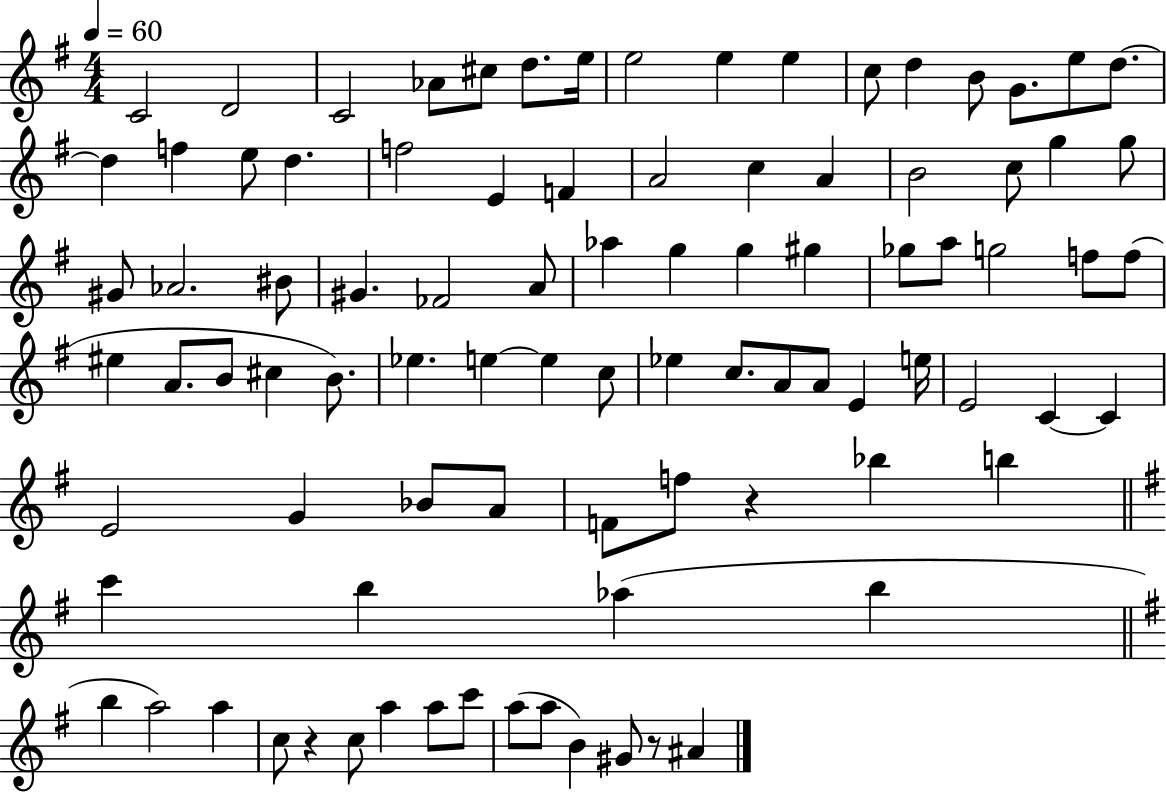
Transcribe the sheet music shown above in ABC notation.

X:1
T:
M:4/4
L:1/8
Q:1/4=60
K:G
C4 D4 | C4 _A ^c d3/2 e/2 | e4 e2 e2 | c d2 B G3/2 e d3/2- |
d2 =f2 e d3 | =f4 E2 =F2 | A4 c2 A2 | B4 c g2 g |
^G _A6 ^B | ^G3 _F4 A | _a2 g2 g2 ^g2 | _g a =g4 =f (=f |
^e2 A3/2 B ^c2 B3/2) | _e3 =e2- =e2 c | _e2 c3/2 A A =E2 =e/2 | E4 C2- C2 |
E4 G2 _B A | =F =f z2 _b2 =b2 ||
K:G
c'2 b2 (_a2 b2 ||
K:G
b2 a4) a2 | c z2 c a2 a c' | (a a B2) ^G z ^A2 |]